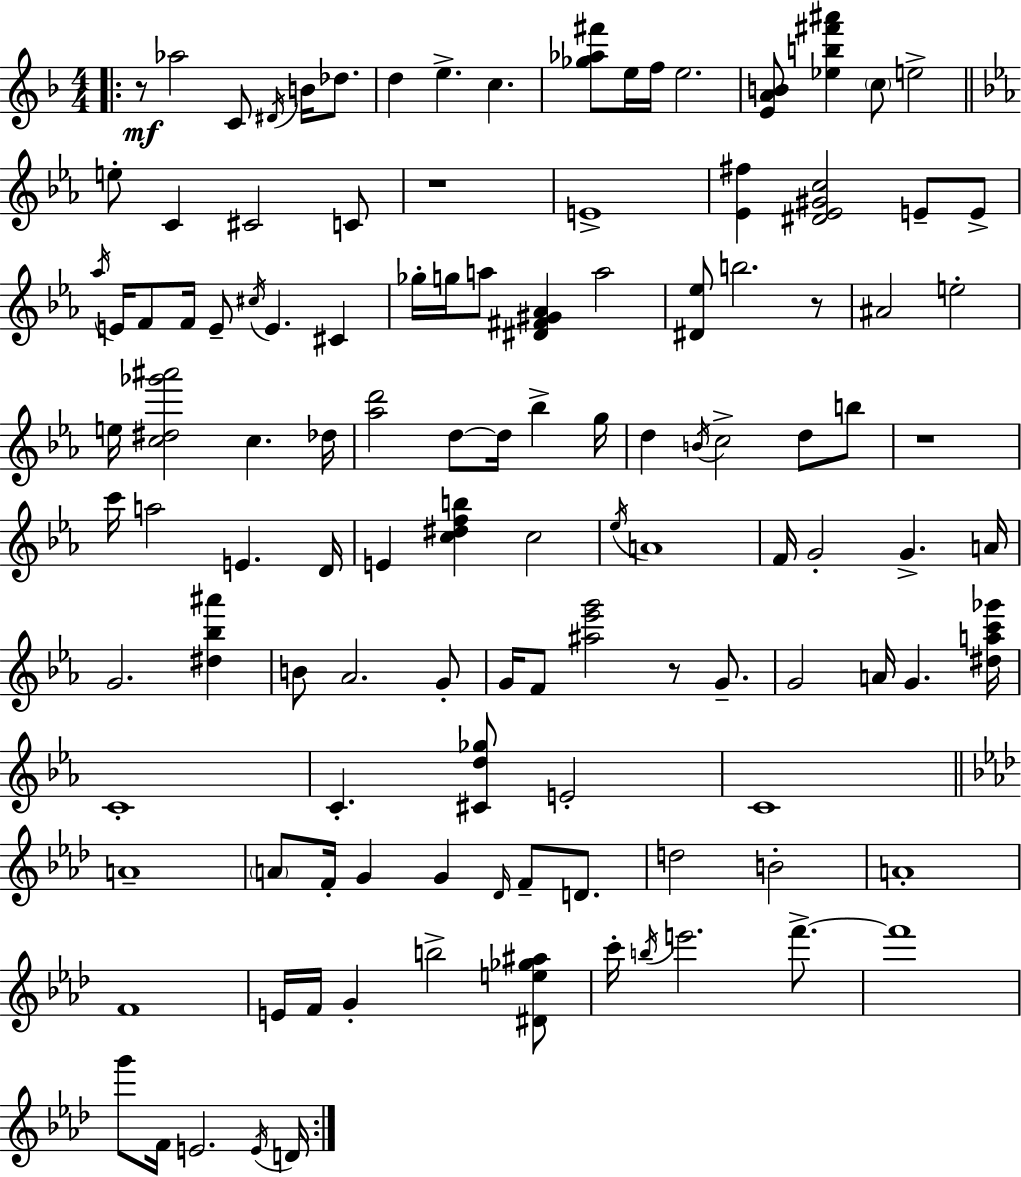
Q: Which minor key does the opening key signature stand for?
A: D minor